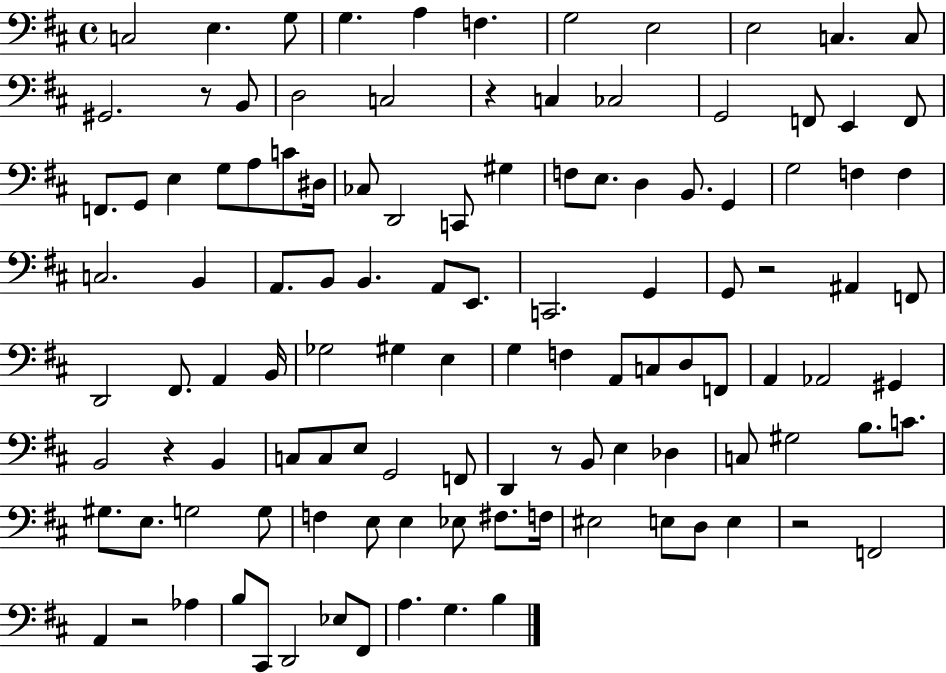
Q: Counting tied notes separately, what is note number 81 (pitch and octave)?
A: G#3